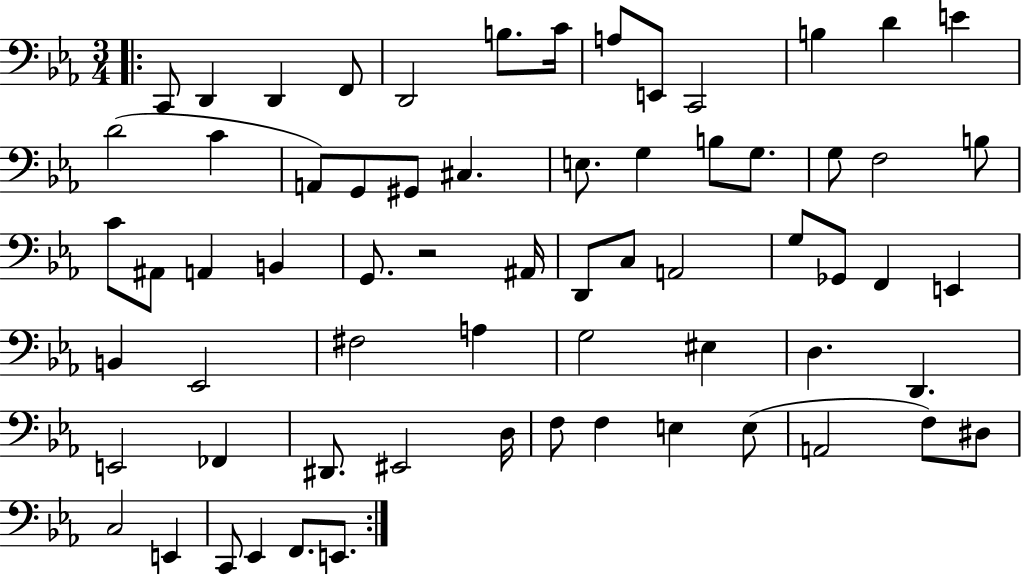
X:1
T:
M:3/4
L:1/8
K:Eb clef=bass
|: C,, D,,2 D,,2 F,, | D,,4 =B,3/2 C/2 | =A, =E,, C,,4 | =B,2 D2 =E2 |
(D4 C2 | =A,,) G,, ^G,, ^C,3 | =E,3/2 G,2 =B, G,3/2 | G, F,4 =B, |
C ^A,, =A,,2 =B,,2 | G,,3/2 z4 ^A,,/2 | D,, C, =A,,4 | G, _G,, F,,2 =E,,2 |
=B,,2 E,,4 | ^F,4 =A,2 | G,4 ^E,2 | D,3 D,,3 |
=E,,4 _F,,2 | ^D,,3/2 ^E,,4 =D,/2 | F, F,2 =E,2 (=E, | =A,,4 F,) ^D, |
C,4 =E,,2 | C,, E,,2 F,,3/2 =E,,3/2 :|